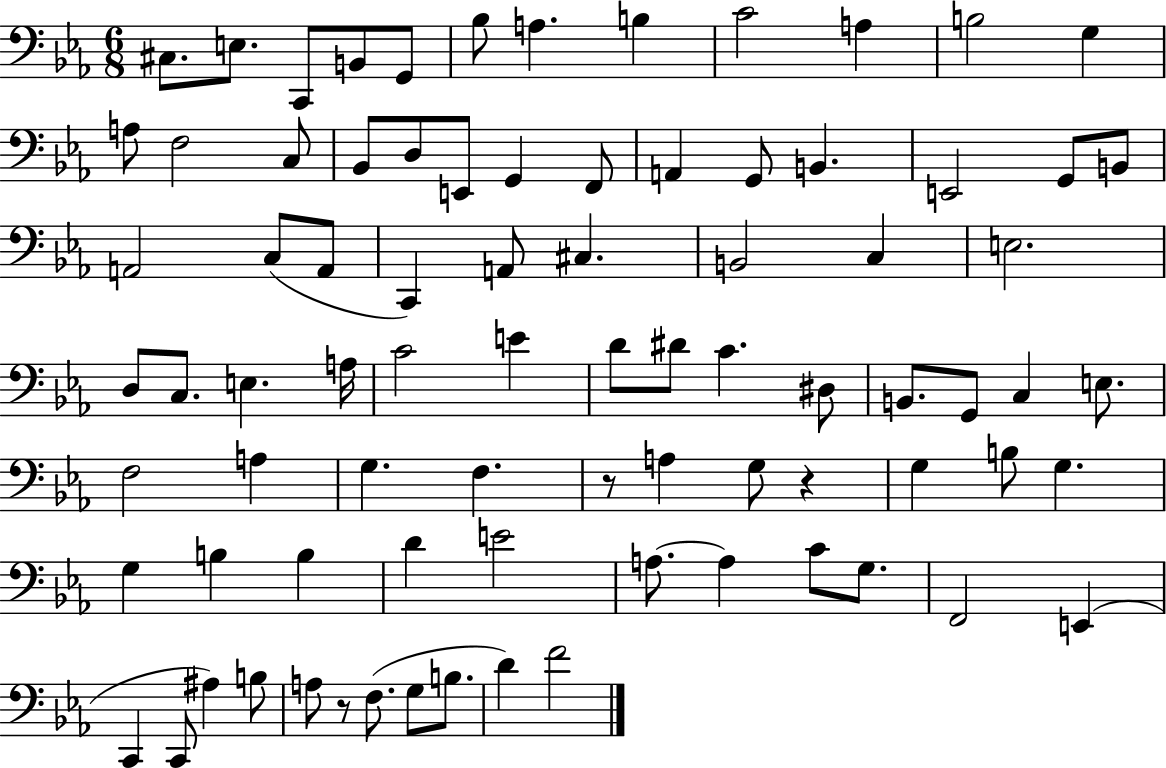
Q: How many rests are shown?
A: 3